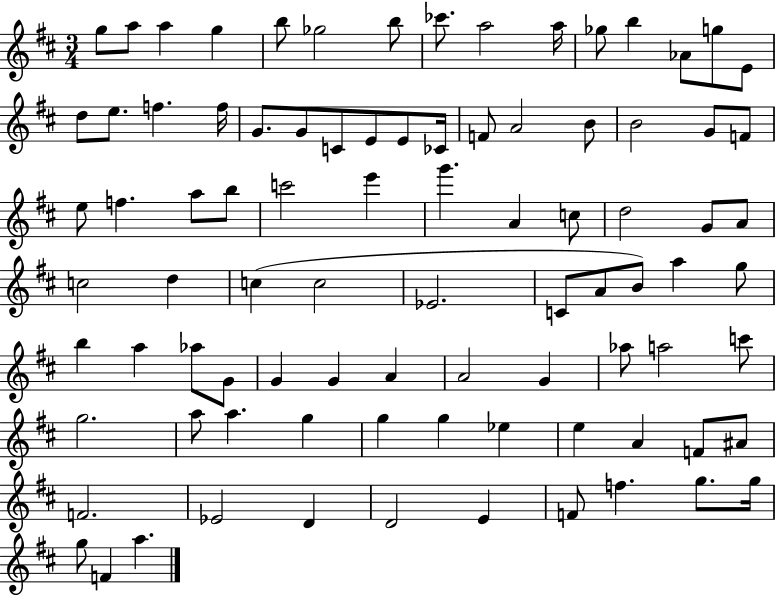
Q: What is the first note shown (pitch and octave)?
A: G5